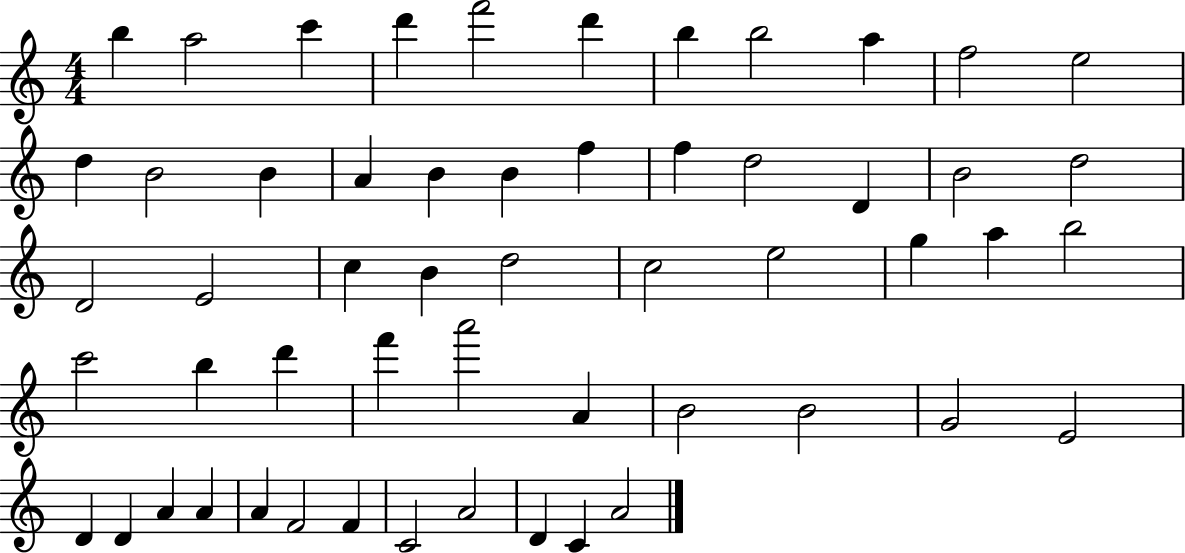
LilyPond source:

{
  \clef treble
  \numericTimeSignature
  \time 4/4
  \key c \major
  b''4 a''2 c'''4 | d'''4 f'''2 d'''4 | b''4 b''2 a''4 | f''2 e''2 | \break d''4 b'2 b'4 | a'4 b'4 b'4 f''4 | f''4 d''2 d'4 | b'2 d''2 | \break d'2 e'2 | c''4 b'4 d''2 | c''2 e''2 | g''4 a''4 b''2 | \break c'''2 b''4 d'''4 | f'''4 a'''2 a'4 | b'2 b'2 | g'2 e'2 | \break d'4 d'4 a'4 a'4 | a'4 f'2 f'4 | c'2 a'2 | d'4 c'4 a'2 | \break \bar "|."
}